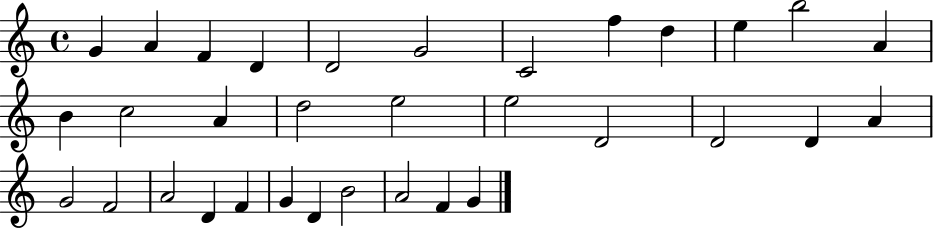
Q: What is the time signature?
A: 4/4